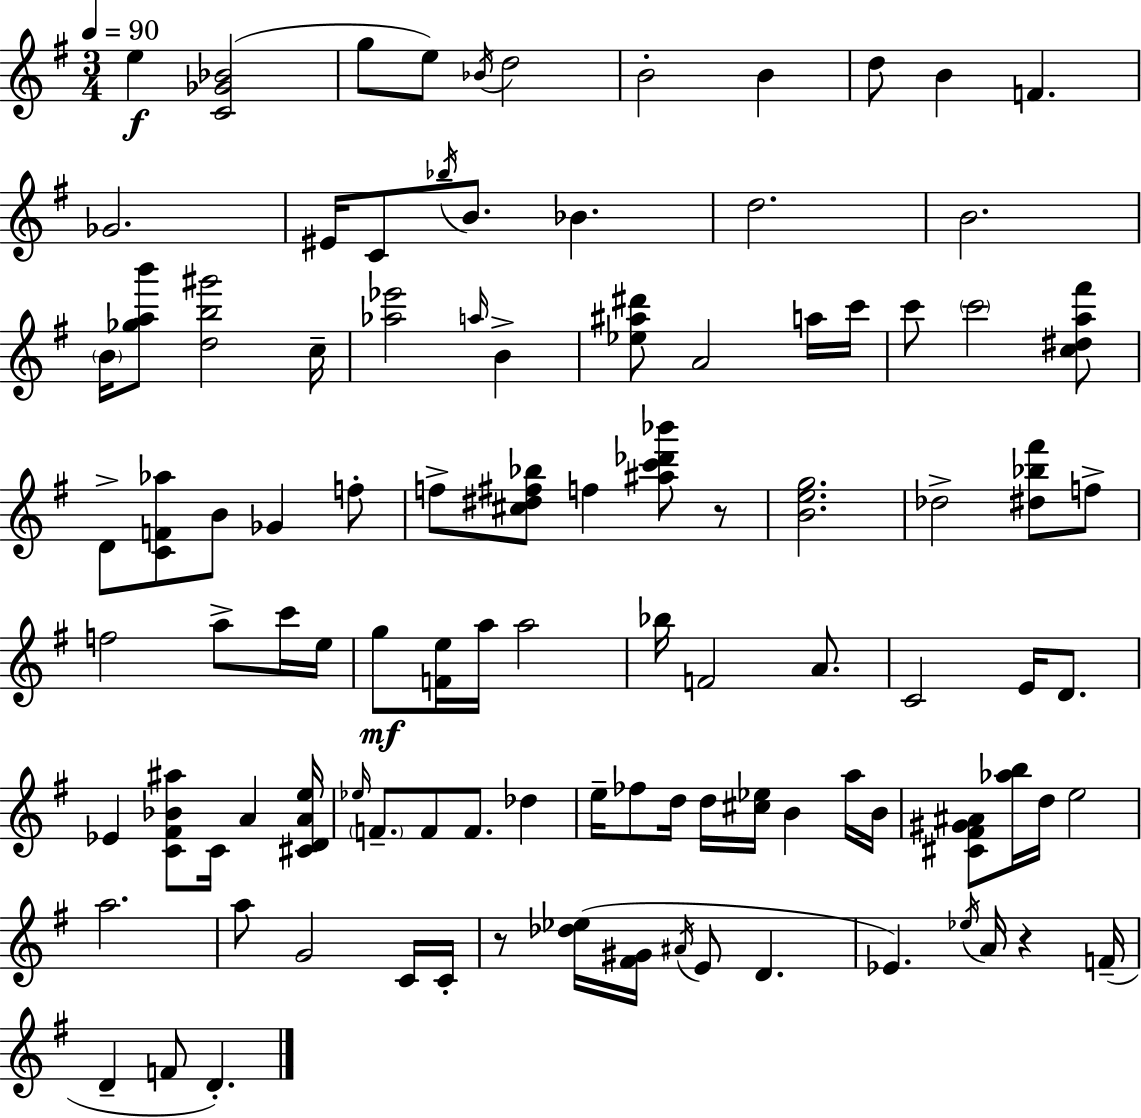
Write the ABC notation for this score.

X:1
T:
M:3/4
L:1/8
Q:1/4=90
K:Em
!f!e2 ([C_G_B]4 | g e) {/_B/2} d4 | .B4 B2 | d B2 =F3 |
_G6 | ^E/2 C {/_b/2} =B3/2 _B3 | d6 | B6 |
B/2 [_gab'] [db^g']4 !tenuto!c/2 | [_a_e']4 {=a/2} !accent!B2 | [_e^a^d'] =A4 =a/2 c'/2 | c' c'4 [c^daf'] |
!accent!D [C=F_a] B _G2 .=f | !accent!=f [^c^d^f_b] =f2 [^a=c'_d'_b'] z | [Beg]6 | !accent!_d4 [^d_bf'] !accent!=f |
=f4 !accent!a c'/2 e/2 | !mf!g [=Fe]/2 a/2 a4 | _b/2 =F4 A3/2 | C4 E/2 D3/2 |
_E2 [CF_B^a] C/2 =A2 [^CD=A=e]/2 | {_e/2} !tenuto!=F3/2 =F =F3/2 _d2 | !tenuto!e/2 _f d/2 d/2 [^c_e]/2 B2 a/2 B/2 | [^CF^G^A] [_ab]/2 d/2 e4 |
a6 | a G4 C/2 .C/2 | z ([_d_e]/2 [F^G]/2 {/^A/2} =E =D3 | _E3) {/_e/2} A/2 z2 (!tenuto!=F/2 |
!tenuto!D2 =F .D3) |]